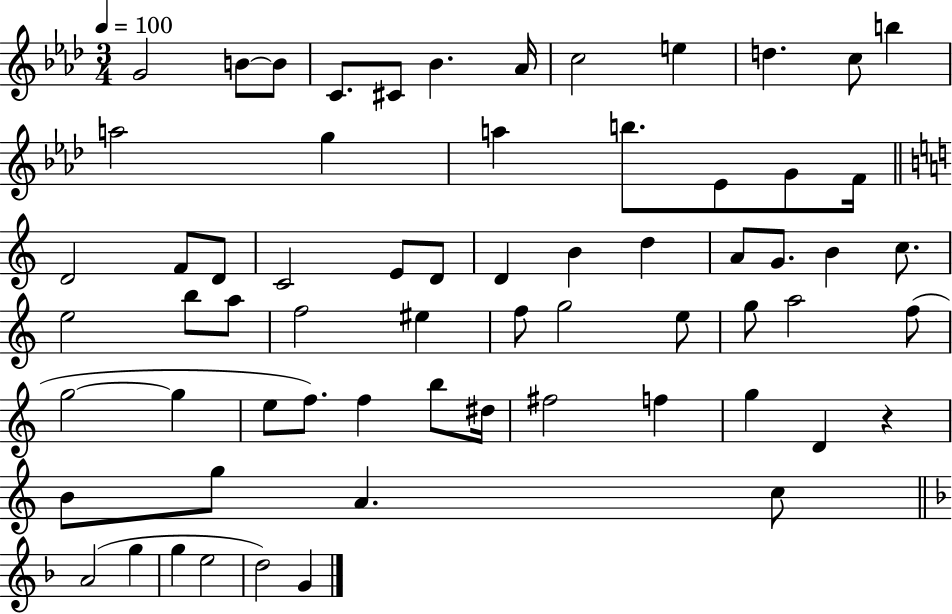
X:1
T:
M:3/4
L:1/8
Q:1/4=100
K:Ab
G4 =B- =B | C3/2 ^C B3 A/2 | c4 =e2 | =d3 c =b2 |
=a4 g2 | =a2 =b3/2 E G F/2 ||
K:C
D4 F D | C4 E D | D2 B2 d2 | A G3/2 B2 c3/2 |
e4 b a | f4 ^e2 | f g4 e | g a4 (f |
g4- g2 | e f3/2) f2 b ^d/2 | ^f4 =f2 | g2 D2 z2 |
B g A3 c ||
K:Dm
(A4 g2 | g2 e4 | d4) G2 |]